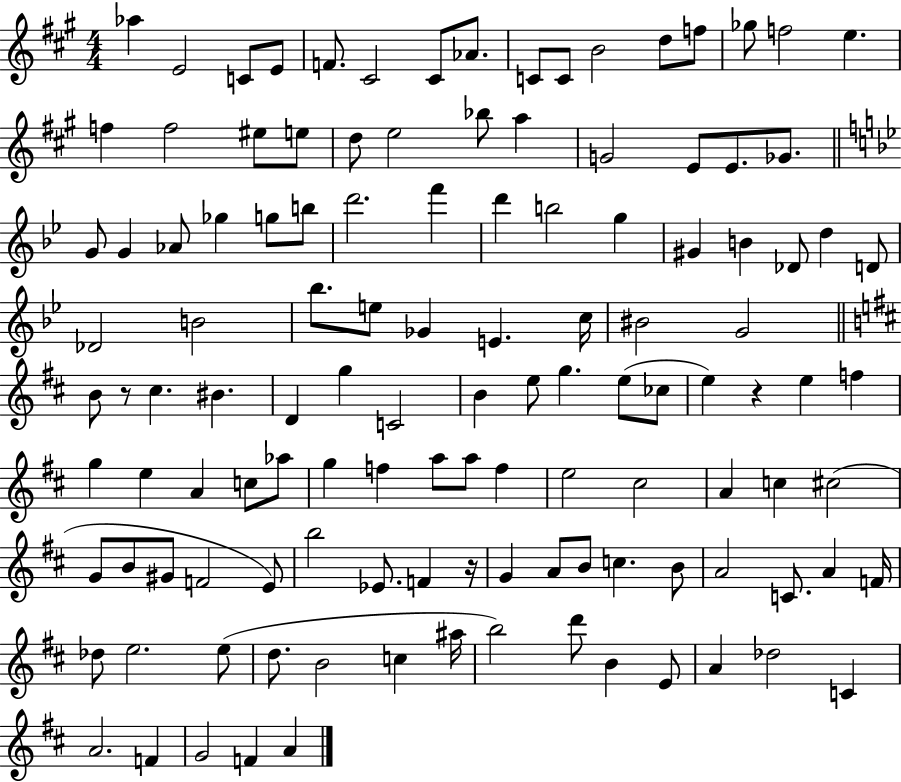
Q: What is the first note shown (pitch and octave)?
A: Ab5